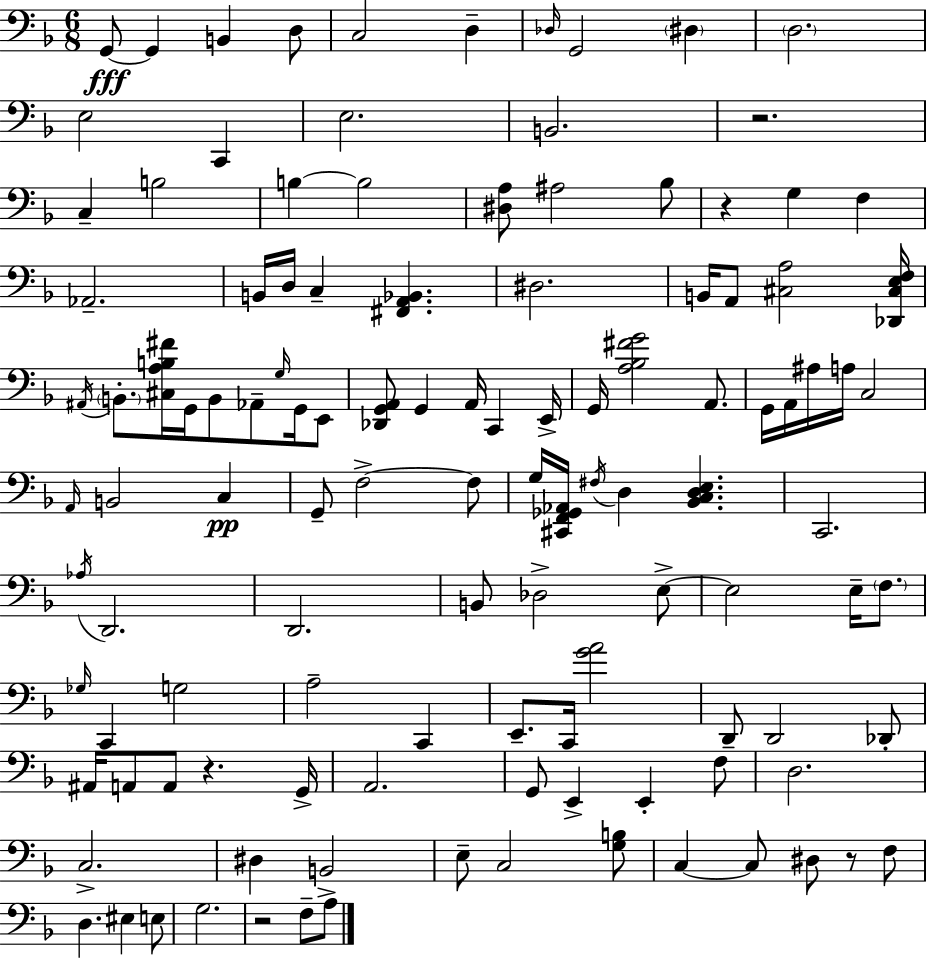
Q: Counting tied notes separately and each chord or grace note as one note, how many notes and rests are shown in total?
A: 118